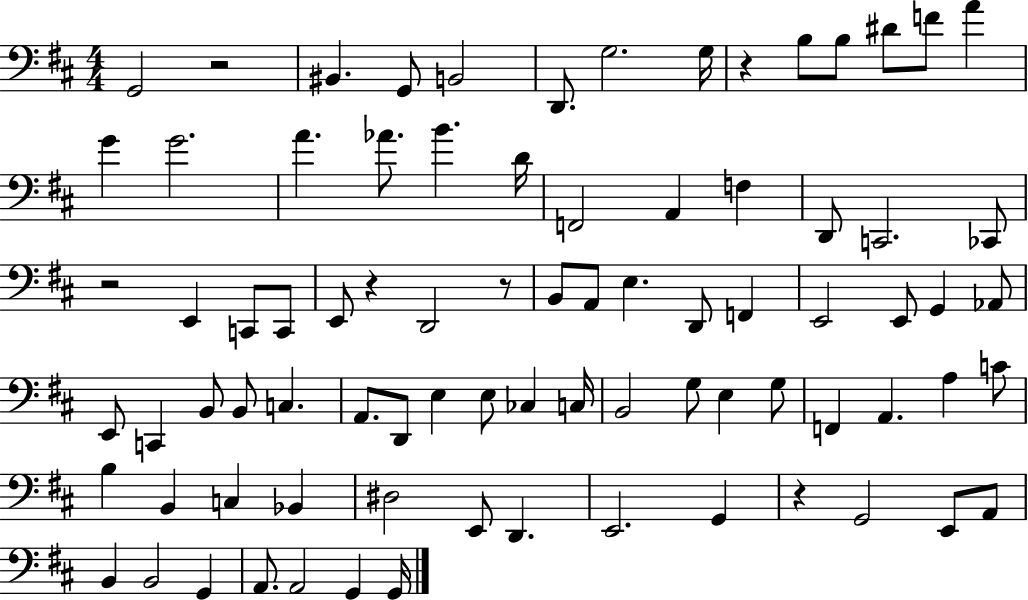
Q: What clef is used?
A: bass